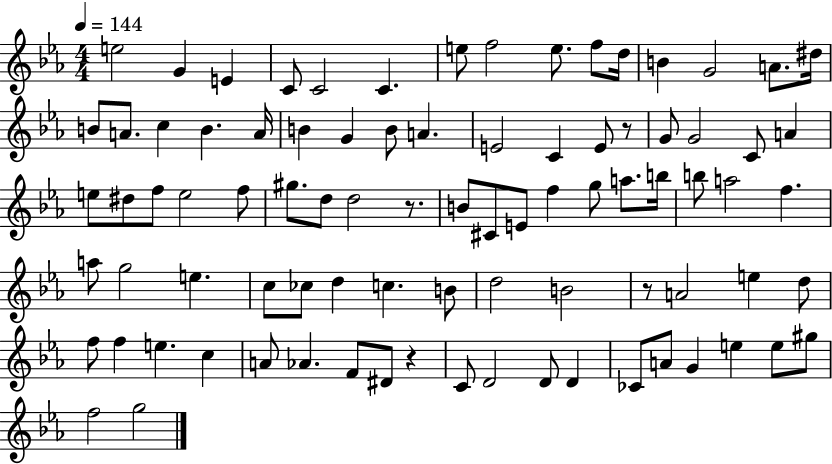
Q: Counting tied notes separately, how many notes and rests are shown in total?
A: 86